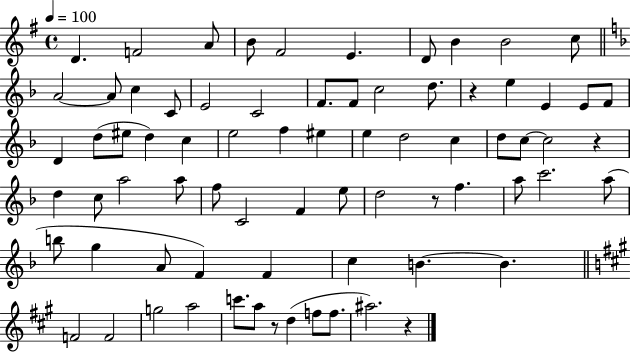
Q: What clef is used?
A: treble